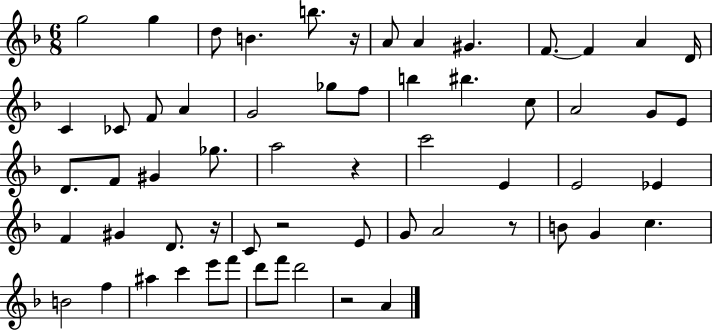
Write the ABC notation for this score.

X:1
T:
M:6/8
L:1/8
K:F
g4 g2 | d =B3 =b3/2 z/2 | A A2 ^G3 | F3/2- F2 A2 D/2 |
C2 _C F A2 | G4 _g f | =b2 ^b3 c | A4 G E |
D3/2 F ^G2 _g3/2 | a4 z2 | c'4 E2 | E4 _E2 |
F2 ^G2 D3/2 z/2 | C z4 E | G A4 z | =B G2 c3 |
=B4 f2 | ^a2 c'2 e' f' | d' f' d'4 | z4 A2 |]